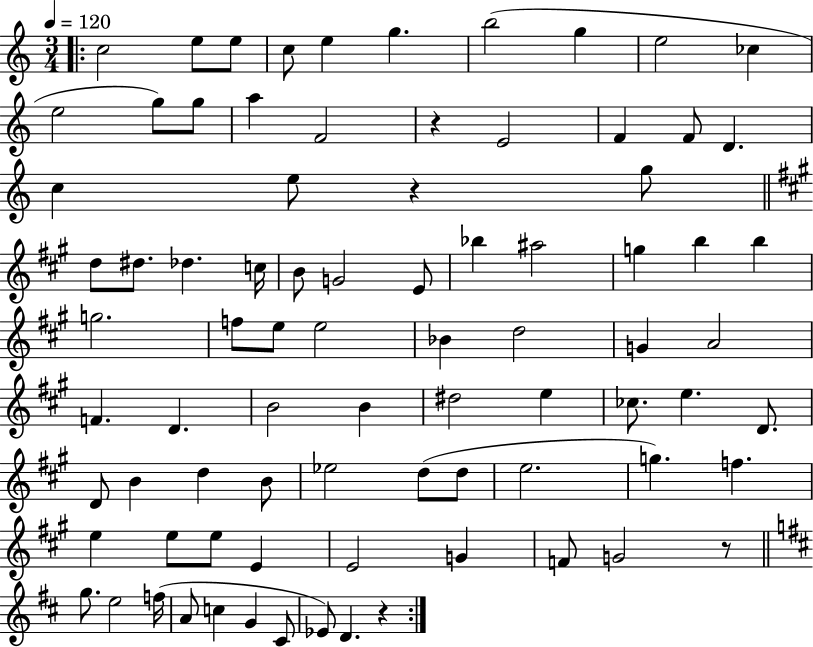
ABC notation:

X:1
T:
M:3/4
L:1/8
Q:1/4=120
K:C
|: c4 e e | c e2 g3 | (b4 g2 | e4 _c2 |
e4 g) g | a2 F4 | z2 E4 | F2 F D3 |
c2 e z2 g ||
K:A
d ^d3/2 _d3 =c/2 | B =G4 E | _b2 ^a4 | =g2 b2 b2 |
=g6 | =f e e4 | _B2 d4 | =G2 A4 |
=F3 D3 | B4 B2 | ^d4 e2 | _c3/2 e3 D3/2 |
D B2 d2 B | _e4 (d d | e6 | =g3) =f3 |
e2 e e E2 | E4 =G2 | =F =G4 z ||
K:D
g3/2 e4 (=f/2 | A =c2 G2 ^C | _E) D3 z2 :|